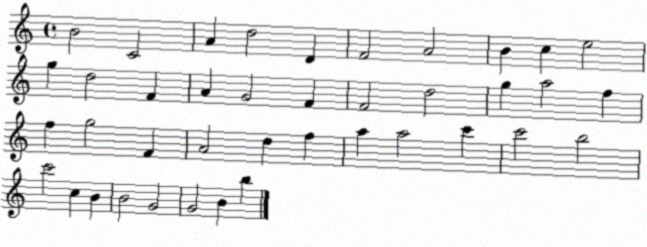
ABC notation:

X:1
T:
M:C
L:1/8
K:C
B4 C4 | A2 d4 D2 | F4 A4 | B2 c2 e4 |
g2 d4 F2 | A2 G4 F2 | F4 d4 | g2 a4 f2 |
f2 g4 F2 | A4 d2 f2 | a2 a4 c'2 | c'4 b4 |
c'4 c2 B2 | B4 G4 | G4 B2 b2 |]